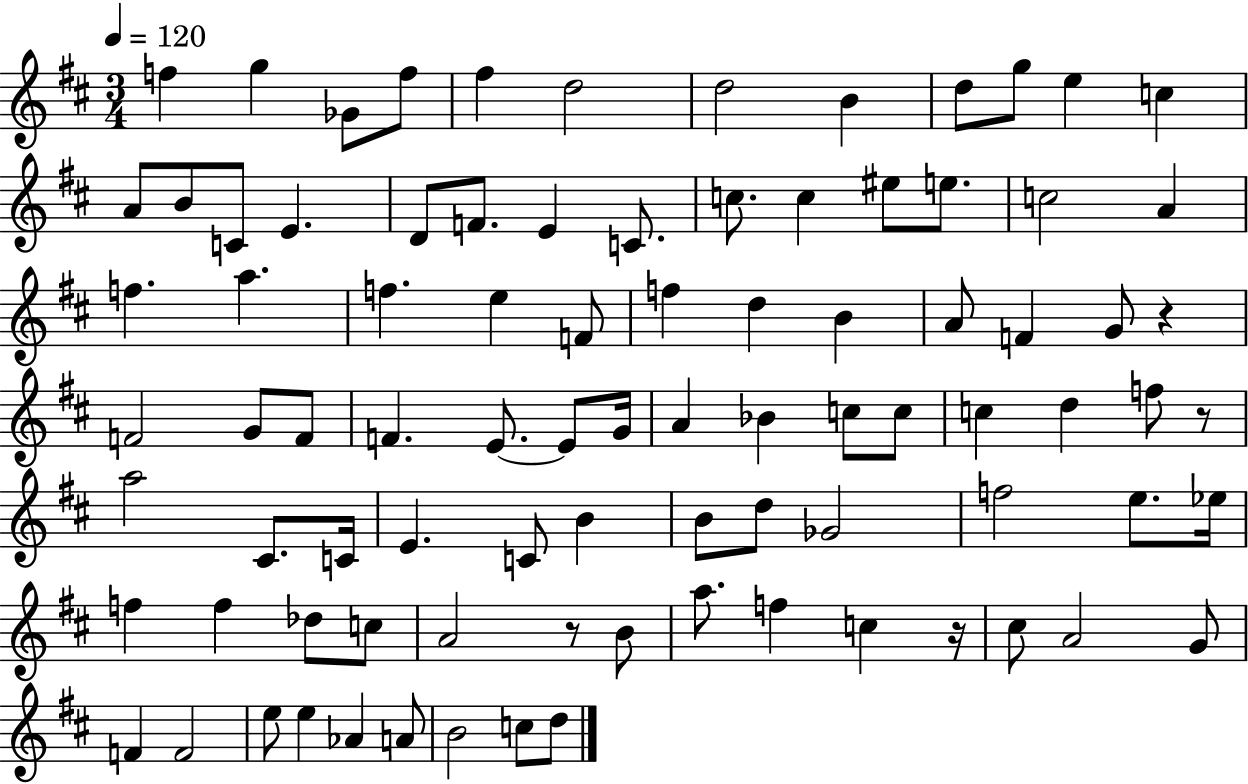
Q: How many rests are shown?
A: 4